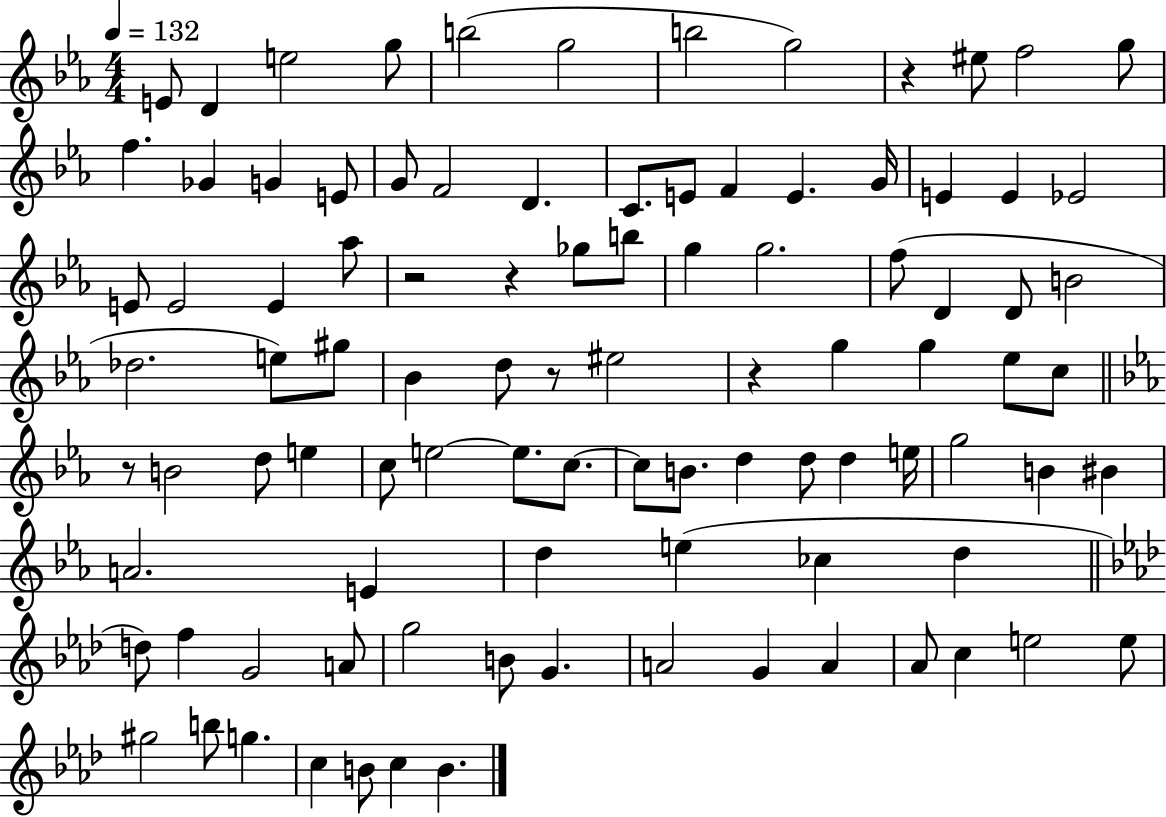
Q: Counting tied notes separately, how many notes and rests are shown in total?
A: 97